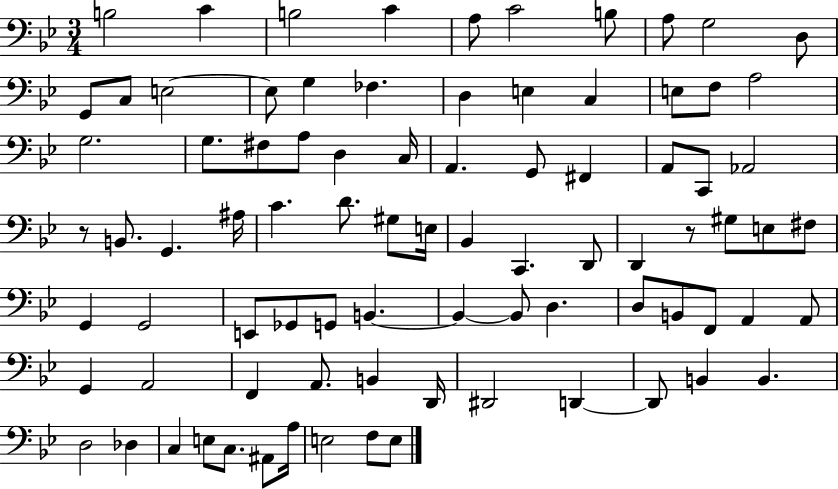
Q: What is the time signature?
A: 3/4